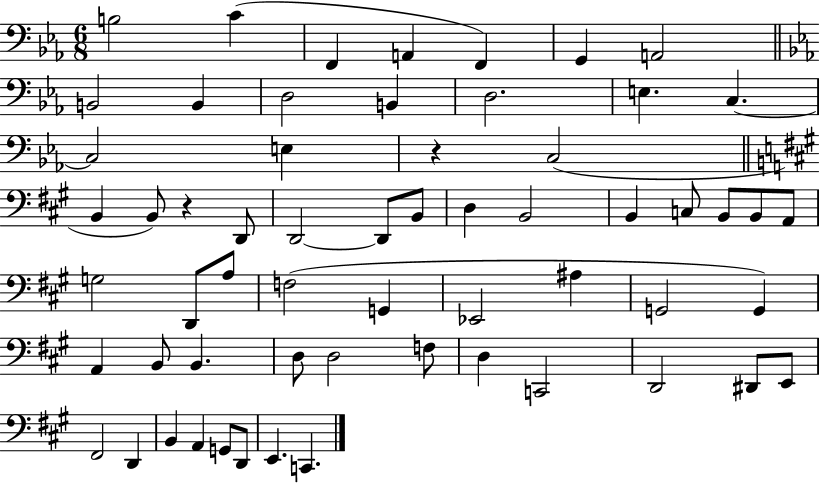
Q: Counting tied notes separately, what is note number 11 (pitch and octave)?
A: B2